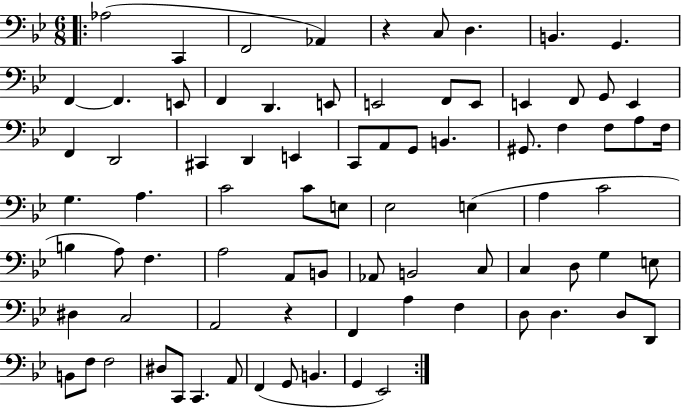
X:1
T:
M:6/8
L:1/8
K:Bb clef=bass
|: (_A,4 C,,2 | F,,4 _A,,2) | z2 C, D,3 | =B,,3 G,,3 |
F,,2- F,,3 =E,, | F,,2 D,,3 =E,, | =E,,4 F,, =E,, | =E,,2 F,, G,, =E,,2 |
F,,2 D,,4 | ^C,,2 D,,2 =E,,2 | C,, A,, G,, =B,,3 | ^G,,3/2 F,2 F, A, F,/2 |
G,3 A,3 | C4 C =E, | E,4 (=E,2 | A,2 C4 |
=B,2 A,) F,3 | A,4 A,, =B,, | _A,, =B,,4 C, | C,2 D, G,2 =E, |
^D,2 C,4 | A,,4 z2 | F,,2 A,2 F,2 | D, D,3 D, D,, |
=B,, F, F,4 | ^D, C,, C,,3 A,, | (F,,2 G,, =B,,3 | G,,2 E,,4) :|